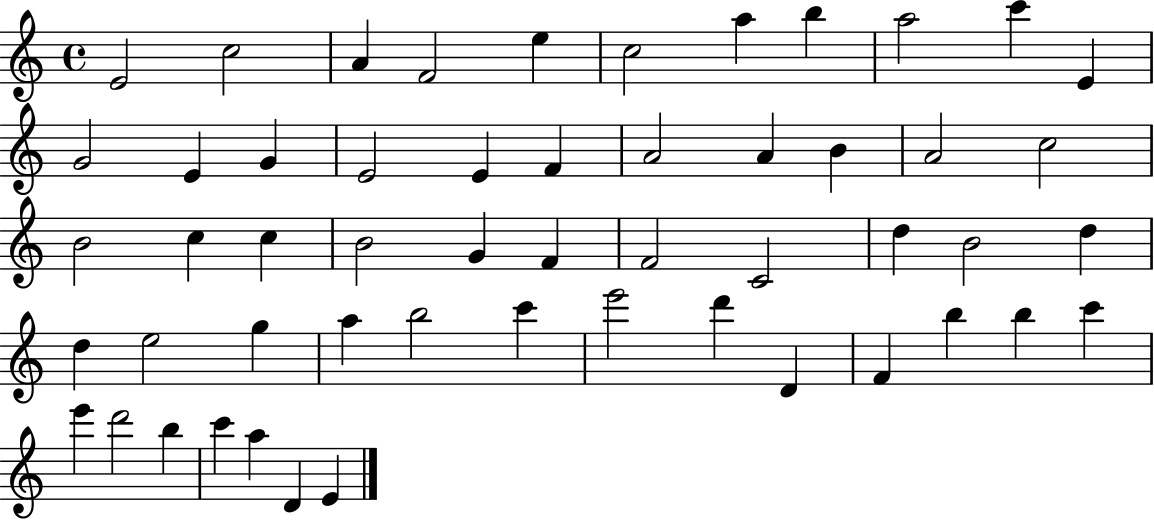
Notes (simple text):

E4/h C5/h A4/q F4/h E5/q C5/h A5/q B5/q A5/h C6/q E4/q G4/h E4/q G4/q E4/h E4/q F4/q A4/h A4/q B4/q A4/h C5/h B4/h C5/q C5/q B4/h G4/q F4/q F4/h C4/h D5/q B4/h D5/q D5/q E5/h G5/q A5/q B5/h C6/q E6/h D6/q D4/q F4/q B5/q B5/q C6/q E6/q D6/h B5/q C6/q A5/q D4/q E4/q